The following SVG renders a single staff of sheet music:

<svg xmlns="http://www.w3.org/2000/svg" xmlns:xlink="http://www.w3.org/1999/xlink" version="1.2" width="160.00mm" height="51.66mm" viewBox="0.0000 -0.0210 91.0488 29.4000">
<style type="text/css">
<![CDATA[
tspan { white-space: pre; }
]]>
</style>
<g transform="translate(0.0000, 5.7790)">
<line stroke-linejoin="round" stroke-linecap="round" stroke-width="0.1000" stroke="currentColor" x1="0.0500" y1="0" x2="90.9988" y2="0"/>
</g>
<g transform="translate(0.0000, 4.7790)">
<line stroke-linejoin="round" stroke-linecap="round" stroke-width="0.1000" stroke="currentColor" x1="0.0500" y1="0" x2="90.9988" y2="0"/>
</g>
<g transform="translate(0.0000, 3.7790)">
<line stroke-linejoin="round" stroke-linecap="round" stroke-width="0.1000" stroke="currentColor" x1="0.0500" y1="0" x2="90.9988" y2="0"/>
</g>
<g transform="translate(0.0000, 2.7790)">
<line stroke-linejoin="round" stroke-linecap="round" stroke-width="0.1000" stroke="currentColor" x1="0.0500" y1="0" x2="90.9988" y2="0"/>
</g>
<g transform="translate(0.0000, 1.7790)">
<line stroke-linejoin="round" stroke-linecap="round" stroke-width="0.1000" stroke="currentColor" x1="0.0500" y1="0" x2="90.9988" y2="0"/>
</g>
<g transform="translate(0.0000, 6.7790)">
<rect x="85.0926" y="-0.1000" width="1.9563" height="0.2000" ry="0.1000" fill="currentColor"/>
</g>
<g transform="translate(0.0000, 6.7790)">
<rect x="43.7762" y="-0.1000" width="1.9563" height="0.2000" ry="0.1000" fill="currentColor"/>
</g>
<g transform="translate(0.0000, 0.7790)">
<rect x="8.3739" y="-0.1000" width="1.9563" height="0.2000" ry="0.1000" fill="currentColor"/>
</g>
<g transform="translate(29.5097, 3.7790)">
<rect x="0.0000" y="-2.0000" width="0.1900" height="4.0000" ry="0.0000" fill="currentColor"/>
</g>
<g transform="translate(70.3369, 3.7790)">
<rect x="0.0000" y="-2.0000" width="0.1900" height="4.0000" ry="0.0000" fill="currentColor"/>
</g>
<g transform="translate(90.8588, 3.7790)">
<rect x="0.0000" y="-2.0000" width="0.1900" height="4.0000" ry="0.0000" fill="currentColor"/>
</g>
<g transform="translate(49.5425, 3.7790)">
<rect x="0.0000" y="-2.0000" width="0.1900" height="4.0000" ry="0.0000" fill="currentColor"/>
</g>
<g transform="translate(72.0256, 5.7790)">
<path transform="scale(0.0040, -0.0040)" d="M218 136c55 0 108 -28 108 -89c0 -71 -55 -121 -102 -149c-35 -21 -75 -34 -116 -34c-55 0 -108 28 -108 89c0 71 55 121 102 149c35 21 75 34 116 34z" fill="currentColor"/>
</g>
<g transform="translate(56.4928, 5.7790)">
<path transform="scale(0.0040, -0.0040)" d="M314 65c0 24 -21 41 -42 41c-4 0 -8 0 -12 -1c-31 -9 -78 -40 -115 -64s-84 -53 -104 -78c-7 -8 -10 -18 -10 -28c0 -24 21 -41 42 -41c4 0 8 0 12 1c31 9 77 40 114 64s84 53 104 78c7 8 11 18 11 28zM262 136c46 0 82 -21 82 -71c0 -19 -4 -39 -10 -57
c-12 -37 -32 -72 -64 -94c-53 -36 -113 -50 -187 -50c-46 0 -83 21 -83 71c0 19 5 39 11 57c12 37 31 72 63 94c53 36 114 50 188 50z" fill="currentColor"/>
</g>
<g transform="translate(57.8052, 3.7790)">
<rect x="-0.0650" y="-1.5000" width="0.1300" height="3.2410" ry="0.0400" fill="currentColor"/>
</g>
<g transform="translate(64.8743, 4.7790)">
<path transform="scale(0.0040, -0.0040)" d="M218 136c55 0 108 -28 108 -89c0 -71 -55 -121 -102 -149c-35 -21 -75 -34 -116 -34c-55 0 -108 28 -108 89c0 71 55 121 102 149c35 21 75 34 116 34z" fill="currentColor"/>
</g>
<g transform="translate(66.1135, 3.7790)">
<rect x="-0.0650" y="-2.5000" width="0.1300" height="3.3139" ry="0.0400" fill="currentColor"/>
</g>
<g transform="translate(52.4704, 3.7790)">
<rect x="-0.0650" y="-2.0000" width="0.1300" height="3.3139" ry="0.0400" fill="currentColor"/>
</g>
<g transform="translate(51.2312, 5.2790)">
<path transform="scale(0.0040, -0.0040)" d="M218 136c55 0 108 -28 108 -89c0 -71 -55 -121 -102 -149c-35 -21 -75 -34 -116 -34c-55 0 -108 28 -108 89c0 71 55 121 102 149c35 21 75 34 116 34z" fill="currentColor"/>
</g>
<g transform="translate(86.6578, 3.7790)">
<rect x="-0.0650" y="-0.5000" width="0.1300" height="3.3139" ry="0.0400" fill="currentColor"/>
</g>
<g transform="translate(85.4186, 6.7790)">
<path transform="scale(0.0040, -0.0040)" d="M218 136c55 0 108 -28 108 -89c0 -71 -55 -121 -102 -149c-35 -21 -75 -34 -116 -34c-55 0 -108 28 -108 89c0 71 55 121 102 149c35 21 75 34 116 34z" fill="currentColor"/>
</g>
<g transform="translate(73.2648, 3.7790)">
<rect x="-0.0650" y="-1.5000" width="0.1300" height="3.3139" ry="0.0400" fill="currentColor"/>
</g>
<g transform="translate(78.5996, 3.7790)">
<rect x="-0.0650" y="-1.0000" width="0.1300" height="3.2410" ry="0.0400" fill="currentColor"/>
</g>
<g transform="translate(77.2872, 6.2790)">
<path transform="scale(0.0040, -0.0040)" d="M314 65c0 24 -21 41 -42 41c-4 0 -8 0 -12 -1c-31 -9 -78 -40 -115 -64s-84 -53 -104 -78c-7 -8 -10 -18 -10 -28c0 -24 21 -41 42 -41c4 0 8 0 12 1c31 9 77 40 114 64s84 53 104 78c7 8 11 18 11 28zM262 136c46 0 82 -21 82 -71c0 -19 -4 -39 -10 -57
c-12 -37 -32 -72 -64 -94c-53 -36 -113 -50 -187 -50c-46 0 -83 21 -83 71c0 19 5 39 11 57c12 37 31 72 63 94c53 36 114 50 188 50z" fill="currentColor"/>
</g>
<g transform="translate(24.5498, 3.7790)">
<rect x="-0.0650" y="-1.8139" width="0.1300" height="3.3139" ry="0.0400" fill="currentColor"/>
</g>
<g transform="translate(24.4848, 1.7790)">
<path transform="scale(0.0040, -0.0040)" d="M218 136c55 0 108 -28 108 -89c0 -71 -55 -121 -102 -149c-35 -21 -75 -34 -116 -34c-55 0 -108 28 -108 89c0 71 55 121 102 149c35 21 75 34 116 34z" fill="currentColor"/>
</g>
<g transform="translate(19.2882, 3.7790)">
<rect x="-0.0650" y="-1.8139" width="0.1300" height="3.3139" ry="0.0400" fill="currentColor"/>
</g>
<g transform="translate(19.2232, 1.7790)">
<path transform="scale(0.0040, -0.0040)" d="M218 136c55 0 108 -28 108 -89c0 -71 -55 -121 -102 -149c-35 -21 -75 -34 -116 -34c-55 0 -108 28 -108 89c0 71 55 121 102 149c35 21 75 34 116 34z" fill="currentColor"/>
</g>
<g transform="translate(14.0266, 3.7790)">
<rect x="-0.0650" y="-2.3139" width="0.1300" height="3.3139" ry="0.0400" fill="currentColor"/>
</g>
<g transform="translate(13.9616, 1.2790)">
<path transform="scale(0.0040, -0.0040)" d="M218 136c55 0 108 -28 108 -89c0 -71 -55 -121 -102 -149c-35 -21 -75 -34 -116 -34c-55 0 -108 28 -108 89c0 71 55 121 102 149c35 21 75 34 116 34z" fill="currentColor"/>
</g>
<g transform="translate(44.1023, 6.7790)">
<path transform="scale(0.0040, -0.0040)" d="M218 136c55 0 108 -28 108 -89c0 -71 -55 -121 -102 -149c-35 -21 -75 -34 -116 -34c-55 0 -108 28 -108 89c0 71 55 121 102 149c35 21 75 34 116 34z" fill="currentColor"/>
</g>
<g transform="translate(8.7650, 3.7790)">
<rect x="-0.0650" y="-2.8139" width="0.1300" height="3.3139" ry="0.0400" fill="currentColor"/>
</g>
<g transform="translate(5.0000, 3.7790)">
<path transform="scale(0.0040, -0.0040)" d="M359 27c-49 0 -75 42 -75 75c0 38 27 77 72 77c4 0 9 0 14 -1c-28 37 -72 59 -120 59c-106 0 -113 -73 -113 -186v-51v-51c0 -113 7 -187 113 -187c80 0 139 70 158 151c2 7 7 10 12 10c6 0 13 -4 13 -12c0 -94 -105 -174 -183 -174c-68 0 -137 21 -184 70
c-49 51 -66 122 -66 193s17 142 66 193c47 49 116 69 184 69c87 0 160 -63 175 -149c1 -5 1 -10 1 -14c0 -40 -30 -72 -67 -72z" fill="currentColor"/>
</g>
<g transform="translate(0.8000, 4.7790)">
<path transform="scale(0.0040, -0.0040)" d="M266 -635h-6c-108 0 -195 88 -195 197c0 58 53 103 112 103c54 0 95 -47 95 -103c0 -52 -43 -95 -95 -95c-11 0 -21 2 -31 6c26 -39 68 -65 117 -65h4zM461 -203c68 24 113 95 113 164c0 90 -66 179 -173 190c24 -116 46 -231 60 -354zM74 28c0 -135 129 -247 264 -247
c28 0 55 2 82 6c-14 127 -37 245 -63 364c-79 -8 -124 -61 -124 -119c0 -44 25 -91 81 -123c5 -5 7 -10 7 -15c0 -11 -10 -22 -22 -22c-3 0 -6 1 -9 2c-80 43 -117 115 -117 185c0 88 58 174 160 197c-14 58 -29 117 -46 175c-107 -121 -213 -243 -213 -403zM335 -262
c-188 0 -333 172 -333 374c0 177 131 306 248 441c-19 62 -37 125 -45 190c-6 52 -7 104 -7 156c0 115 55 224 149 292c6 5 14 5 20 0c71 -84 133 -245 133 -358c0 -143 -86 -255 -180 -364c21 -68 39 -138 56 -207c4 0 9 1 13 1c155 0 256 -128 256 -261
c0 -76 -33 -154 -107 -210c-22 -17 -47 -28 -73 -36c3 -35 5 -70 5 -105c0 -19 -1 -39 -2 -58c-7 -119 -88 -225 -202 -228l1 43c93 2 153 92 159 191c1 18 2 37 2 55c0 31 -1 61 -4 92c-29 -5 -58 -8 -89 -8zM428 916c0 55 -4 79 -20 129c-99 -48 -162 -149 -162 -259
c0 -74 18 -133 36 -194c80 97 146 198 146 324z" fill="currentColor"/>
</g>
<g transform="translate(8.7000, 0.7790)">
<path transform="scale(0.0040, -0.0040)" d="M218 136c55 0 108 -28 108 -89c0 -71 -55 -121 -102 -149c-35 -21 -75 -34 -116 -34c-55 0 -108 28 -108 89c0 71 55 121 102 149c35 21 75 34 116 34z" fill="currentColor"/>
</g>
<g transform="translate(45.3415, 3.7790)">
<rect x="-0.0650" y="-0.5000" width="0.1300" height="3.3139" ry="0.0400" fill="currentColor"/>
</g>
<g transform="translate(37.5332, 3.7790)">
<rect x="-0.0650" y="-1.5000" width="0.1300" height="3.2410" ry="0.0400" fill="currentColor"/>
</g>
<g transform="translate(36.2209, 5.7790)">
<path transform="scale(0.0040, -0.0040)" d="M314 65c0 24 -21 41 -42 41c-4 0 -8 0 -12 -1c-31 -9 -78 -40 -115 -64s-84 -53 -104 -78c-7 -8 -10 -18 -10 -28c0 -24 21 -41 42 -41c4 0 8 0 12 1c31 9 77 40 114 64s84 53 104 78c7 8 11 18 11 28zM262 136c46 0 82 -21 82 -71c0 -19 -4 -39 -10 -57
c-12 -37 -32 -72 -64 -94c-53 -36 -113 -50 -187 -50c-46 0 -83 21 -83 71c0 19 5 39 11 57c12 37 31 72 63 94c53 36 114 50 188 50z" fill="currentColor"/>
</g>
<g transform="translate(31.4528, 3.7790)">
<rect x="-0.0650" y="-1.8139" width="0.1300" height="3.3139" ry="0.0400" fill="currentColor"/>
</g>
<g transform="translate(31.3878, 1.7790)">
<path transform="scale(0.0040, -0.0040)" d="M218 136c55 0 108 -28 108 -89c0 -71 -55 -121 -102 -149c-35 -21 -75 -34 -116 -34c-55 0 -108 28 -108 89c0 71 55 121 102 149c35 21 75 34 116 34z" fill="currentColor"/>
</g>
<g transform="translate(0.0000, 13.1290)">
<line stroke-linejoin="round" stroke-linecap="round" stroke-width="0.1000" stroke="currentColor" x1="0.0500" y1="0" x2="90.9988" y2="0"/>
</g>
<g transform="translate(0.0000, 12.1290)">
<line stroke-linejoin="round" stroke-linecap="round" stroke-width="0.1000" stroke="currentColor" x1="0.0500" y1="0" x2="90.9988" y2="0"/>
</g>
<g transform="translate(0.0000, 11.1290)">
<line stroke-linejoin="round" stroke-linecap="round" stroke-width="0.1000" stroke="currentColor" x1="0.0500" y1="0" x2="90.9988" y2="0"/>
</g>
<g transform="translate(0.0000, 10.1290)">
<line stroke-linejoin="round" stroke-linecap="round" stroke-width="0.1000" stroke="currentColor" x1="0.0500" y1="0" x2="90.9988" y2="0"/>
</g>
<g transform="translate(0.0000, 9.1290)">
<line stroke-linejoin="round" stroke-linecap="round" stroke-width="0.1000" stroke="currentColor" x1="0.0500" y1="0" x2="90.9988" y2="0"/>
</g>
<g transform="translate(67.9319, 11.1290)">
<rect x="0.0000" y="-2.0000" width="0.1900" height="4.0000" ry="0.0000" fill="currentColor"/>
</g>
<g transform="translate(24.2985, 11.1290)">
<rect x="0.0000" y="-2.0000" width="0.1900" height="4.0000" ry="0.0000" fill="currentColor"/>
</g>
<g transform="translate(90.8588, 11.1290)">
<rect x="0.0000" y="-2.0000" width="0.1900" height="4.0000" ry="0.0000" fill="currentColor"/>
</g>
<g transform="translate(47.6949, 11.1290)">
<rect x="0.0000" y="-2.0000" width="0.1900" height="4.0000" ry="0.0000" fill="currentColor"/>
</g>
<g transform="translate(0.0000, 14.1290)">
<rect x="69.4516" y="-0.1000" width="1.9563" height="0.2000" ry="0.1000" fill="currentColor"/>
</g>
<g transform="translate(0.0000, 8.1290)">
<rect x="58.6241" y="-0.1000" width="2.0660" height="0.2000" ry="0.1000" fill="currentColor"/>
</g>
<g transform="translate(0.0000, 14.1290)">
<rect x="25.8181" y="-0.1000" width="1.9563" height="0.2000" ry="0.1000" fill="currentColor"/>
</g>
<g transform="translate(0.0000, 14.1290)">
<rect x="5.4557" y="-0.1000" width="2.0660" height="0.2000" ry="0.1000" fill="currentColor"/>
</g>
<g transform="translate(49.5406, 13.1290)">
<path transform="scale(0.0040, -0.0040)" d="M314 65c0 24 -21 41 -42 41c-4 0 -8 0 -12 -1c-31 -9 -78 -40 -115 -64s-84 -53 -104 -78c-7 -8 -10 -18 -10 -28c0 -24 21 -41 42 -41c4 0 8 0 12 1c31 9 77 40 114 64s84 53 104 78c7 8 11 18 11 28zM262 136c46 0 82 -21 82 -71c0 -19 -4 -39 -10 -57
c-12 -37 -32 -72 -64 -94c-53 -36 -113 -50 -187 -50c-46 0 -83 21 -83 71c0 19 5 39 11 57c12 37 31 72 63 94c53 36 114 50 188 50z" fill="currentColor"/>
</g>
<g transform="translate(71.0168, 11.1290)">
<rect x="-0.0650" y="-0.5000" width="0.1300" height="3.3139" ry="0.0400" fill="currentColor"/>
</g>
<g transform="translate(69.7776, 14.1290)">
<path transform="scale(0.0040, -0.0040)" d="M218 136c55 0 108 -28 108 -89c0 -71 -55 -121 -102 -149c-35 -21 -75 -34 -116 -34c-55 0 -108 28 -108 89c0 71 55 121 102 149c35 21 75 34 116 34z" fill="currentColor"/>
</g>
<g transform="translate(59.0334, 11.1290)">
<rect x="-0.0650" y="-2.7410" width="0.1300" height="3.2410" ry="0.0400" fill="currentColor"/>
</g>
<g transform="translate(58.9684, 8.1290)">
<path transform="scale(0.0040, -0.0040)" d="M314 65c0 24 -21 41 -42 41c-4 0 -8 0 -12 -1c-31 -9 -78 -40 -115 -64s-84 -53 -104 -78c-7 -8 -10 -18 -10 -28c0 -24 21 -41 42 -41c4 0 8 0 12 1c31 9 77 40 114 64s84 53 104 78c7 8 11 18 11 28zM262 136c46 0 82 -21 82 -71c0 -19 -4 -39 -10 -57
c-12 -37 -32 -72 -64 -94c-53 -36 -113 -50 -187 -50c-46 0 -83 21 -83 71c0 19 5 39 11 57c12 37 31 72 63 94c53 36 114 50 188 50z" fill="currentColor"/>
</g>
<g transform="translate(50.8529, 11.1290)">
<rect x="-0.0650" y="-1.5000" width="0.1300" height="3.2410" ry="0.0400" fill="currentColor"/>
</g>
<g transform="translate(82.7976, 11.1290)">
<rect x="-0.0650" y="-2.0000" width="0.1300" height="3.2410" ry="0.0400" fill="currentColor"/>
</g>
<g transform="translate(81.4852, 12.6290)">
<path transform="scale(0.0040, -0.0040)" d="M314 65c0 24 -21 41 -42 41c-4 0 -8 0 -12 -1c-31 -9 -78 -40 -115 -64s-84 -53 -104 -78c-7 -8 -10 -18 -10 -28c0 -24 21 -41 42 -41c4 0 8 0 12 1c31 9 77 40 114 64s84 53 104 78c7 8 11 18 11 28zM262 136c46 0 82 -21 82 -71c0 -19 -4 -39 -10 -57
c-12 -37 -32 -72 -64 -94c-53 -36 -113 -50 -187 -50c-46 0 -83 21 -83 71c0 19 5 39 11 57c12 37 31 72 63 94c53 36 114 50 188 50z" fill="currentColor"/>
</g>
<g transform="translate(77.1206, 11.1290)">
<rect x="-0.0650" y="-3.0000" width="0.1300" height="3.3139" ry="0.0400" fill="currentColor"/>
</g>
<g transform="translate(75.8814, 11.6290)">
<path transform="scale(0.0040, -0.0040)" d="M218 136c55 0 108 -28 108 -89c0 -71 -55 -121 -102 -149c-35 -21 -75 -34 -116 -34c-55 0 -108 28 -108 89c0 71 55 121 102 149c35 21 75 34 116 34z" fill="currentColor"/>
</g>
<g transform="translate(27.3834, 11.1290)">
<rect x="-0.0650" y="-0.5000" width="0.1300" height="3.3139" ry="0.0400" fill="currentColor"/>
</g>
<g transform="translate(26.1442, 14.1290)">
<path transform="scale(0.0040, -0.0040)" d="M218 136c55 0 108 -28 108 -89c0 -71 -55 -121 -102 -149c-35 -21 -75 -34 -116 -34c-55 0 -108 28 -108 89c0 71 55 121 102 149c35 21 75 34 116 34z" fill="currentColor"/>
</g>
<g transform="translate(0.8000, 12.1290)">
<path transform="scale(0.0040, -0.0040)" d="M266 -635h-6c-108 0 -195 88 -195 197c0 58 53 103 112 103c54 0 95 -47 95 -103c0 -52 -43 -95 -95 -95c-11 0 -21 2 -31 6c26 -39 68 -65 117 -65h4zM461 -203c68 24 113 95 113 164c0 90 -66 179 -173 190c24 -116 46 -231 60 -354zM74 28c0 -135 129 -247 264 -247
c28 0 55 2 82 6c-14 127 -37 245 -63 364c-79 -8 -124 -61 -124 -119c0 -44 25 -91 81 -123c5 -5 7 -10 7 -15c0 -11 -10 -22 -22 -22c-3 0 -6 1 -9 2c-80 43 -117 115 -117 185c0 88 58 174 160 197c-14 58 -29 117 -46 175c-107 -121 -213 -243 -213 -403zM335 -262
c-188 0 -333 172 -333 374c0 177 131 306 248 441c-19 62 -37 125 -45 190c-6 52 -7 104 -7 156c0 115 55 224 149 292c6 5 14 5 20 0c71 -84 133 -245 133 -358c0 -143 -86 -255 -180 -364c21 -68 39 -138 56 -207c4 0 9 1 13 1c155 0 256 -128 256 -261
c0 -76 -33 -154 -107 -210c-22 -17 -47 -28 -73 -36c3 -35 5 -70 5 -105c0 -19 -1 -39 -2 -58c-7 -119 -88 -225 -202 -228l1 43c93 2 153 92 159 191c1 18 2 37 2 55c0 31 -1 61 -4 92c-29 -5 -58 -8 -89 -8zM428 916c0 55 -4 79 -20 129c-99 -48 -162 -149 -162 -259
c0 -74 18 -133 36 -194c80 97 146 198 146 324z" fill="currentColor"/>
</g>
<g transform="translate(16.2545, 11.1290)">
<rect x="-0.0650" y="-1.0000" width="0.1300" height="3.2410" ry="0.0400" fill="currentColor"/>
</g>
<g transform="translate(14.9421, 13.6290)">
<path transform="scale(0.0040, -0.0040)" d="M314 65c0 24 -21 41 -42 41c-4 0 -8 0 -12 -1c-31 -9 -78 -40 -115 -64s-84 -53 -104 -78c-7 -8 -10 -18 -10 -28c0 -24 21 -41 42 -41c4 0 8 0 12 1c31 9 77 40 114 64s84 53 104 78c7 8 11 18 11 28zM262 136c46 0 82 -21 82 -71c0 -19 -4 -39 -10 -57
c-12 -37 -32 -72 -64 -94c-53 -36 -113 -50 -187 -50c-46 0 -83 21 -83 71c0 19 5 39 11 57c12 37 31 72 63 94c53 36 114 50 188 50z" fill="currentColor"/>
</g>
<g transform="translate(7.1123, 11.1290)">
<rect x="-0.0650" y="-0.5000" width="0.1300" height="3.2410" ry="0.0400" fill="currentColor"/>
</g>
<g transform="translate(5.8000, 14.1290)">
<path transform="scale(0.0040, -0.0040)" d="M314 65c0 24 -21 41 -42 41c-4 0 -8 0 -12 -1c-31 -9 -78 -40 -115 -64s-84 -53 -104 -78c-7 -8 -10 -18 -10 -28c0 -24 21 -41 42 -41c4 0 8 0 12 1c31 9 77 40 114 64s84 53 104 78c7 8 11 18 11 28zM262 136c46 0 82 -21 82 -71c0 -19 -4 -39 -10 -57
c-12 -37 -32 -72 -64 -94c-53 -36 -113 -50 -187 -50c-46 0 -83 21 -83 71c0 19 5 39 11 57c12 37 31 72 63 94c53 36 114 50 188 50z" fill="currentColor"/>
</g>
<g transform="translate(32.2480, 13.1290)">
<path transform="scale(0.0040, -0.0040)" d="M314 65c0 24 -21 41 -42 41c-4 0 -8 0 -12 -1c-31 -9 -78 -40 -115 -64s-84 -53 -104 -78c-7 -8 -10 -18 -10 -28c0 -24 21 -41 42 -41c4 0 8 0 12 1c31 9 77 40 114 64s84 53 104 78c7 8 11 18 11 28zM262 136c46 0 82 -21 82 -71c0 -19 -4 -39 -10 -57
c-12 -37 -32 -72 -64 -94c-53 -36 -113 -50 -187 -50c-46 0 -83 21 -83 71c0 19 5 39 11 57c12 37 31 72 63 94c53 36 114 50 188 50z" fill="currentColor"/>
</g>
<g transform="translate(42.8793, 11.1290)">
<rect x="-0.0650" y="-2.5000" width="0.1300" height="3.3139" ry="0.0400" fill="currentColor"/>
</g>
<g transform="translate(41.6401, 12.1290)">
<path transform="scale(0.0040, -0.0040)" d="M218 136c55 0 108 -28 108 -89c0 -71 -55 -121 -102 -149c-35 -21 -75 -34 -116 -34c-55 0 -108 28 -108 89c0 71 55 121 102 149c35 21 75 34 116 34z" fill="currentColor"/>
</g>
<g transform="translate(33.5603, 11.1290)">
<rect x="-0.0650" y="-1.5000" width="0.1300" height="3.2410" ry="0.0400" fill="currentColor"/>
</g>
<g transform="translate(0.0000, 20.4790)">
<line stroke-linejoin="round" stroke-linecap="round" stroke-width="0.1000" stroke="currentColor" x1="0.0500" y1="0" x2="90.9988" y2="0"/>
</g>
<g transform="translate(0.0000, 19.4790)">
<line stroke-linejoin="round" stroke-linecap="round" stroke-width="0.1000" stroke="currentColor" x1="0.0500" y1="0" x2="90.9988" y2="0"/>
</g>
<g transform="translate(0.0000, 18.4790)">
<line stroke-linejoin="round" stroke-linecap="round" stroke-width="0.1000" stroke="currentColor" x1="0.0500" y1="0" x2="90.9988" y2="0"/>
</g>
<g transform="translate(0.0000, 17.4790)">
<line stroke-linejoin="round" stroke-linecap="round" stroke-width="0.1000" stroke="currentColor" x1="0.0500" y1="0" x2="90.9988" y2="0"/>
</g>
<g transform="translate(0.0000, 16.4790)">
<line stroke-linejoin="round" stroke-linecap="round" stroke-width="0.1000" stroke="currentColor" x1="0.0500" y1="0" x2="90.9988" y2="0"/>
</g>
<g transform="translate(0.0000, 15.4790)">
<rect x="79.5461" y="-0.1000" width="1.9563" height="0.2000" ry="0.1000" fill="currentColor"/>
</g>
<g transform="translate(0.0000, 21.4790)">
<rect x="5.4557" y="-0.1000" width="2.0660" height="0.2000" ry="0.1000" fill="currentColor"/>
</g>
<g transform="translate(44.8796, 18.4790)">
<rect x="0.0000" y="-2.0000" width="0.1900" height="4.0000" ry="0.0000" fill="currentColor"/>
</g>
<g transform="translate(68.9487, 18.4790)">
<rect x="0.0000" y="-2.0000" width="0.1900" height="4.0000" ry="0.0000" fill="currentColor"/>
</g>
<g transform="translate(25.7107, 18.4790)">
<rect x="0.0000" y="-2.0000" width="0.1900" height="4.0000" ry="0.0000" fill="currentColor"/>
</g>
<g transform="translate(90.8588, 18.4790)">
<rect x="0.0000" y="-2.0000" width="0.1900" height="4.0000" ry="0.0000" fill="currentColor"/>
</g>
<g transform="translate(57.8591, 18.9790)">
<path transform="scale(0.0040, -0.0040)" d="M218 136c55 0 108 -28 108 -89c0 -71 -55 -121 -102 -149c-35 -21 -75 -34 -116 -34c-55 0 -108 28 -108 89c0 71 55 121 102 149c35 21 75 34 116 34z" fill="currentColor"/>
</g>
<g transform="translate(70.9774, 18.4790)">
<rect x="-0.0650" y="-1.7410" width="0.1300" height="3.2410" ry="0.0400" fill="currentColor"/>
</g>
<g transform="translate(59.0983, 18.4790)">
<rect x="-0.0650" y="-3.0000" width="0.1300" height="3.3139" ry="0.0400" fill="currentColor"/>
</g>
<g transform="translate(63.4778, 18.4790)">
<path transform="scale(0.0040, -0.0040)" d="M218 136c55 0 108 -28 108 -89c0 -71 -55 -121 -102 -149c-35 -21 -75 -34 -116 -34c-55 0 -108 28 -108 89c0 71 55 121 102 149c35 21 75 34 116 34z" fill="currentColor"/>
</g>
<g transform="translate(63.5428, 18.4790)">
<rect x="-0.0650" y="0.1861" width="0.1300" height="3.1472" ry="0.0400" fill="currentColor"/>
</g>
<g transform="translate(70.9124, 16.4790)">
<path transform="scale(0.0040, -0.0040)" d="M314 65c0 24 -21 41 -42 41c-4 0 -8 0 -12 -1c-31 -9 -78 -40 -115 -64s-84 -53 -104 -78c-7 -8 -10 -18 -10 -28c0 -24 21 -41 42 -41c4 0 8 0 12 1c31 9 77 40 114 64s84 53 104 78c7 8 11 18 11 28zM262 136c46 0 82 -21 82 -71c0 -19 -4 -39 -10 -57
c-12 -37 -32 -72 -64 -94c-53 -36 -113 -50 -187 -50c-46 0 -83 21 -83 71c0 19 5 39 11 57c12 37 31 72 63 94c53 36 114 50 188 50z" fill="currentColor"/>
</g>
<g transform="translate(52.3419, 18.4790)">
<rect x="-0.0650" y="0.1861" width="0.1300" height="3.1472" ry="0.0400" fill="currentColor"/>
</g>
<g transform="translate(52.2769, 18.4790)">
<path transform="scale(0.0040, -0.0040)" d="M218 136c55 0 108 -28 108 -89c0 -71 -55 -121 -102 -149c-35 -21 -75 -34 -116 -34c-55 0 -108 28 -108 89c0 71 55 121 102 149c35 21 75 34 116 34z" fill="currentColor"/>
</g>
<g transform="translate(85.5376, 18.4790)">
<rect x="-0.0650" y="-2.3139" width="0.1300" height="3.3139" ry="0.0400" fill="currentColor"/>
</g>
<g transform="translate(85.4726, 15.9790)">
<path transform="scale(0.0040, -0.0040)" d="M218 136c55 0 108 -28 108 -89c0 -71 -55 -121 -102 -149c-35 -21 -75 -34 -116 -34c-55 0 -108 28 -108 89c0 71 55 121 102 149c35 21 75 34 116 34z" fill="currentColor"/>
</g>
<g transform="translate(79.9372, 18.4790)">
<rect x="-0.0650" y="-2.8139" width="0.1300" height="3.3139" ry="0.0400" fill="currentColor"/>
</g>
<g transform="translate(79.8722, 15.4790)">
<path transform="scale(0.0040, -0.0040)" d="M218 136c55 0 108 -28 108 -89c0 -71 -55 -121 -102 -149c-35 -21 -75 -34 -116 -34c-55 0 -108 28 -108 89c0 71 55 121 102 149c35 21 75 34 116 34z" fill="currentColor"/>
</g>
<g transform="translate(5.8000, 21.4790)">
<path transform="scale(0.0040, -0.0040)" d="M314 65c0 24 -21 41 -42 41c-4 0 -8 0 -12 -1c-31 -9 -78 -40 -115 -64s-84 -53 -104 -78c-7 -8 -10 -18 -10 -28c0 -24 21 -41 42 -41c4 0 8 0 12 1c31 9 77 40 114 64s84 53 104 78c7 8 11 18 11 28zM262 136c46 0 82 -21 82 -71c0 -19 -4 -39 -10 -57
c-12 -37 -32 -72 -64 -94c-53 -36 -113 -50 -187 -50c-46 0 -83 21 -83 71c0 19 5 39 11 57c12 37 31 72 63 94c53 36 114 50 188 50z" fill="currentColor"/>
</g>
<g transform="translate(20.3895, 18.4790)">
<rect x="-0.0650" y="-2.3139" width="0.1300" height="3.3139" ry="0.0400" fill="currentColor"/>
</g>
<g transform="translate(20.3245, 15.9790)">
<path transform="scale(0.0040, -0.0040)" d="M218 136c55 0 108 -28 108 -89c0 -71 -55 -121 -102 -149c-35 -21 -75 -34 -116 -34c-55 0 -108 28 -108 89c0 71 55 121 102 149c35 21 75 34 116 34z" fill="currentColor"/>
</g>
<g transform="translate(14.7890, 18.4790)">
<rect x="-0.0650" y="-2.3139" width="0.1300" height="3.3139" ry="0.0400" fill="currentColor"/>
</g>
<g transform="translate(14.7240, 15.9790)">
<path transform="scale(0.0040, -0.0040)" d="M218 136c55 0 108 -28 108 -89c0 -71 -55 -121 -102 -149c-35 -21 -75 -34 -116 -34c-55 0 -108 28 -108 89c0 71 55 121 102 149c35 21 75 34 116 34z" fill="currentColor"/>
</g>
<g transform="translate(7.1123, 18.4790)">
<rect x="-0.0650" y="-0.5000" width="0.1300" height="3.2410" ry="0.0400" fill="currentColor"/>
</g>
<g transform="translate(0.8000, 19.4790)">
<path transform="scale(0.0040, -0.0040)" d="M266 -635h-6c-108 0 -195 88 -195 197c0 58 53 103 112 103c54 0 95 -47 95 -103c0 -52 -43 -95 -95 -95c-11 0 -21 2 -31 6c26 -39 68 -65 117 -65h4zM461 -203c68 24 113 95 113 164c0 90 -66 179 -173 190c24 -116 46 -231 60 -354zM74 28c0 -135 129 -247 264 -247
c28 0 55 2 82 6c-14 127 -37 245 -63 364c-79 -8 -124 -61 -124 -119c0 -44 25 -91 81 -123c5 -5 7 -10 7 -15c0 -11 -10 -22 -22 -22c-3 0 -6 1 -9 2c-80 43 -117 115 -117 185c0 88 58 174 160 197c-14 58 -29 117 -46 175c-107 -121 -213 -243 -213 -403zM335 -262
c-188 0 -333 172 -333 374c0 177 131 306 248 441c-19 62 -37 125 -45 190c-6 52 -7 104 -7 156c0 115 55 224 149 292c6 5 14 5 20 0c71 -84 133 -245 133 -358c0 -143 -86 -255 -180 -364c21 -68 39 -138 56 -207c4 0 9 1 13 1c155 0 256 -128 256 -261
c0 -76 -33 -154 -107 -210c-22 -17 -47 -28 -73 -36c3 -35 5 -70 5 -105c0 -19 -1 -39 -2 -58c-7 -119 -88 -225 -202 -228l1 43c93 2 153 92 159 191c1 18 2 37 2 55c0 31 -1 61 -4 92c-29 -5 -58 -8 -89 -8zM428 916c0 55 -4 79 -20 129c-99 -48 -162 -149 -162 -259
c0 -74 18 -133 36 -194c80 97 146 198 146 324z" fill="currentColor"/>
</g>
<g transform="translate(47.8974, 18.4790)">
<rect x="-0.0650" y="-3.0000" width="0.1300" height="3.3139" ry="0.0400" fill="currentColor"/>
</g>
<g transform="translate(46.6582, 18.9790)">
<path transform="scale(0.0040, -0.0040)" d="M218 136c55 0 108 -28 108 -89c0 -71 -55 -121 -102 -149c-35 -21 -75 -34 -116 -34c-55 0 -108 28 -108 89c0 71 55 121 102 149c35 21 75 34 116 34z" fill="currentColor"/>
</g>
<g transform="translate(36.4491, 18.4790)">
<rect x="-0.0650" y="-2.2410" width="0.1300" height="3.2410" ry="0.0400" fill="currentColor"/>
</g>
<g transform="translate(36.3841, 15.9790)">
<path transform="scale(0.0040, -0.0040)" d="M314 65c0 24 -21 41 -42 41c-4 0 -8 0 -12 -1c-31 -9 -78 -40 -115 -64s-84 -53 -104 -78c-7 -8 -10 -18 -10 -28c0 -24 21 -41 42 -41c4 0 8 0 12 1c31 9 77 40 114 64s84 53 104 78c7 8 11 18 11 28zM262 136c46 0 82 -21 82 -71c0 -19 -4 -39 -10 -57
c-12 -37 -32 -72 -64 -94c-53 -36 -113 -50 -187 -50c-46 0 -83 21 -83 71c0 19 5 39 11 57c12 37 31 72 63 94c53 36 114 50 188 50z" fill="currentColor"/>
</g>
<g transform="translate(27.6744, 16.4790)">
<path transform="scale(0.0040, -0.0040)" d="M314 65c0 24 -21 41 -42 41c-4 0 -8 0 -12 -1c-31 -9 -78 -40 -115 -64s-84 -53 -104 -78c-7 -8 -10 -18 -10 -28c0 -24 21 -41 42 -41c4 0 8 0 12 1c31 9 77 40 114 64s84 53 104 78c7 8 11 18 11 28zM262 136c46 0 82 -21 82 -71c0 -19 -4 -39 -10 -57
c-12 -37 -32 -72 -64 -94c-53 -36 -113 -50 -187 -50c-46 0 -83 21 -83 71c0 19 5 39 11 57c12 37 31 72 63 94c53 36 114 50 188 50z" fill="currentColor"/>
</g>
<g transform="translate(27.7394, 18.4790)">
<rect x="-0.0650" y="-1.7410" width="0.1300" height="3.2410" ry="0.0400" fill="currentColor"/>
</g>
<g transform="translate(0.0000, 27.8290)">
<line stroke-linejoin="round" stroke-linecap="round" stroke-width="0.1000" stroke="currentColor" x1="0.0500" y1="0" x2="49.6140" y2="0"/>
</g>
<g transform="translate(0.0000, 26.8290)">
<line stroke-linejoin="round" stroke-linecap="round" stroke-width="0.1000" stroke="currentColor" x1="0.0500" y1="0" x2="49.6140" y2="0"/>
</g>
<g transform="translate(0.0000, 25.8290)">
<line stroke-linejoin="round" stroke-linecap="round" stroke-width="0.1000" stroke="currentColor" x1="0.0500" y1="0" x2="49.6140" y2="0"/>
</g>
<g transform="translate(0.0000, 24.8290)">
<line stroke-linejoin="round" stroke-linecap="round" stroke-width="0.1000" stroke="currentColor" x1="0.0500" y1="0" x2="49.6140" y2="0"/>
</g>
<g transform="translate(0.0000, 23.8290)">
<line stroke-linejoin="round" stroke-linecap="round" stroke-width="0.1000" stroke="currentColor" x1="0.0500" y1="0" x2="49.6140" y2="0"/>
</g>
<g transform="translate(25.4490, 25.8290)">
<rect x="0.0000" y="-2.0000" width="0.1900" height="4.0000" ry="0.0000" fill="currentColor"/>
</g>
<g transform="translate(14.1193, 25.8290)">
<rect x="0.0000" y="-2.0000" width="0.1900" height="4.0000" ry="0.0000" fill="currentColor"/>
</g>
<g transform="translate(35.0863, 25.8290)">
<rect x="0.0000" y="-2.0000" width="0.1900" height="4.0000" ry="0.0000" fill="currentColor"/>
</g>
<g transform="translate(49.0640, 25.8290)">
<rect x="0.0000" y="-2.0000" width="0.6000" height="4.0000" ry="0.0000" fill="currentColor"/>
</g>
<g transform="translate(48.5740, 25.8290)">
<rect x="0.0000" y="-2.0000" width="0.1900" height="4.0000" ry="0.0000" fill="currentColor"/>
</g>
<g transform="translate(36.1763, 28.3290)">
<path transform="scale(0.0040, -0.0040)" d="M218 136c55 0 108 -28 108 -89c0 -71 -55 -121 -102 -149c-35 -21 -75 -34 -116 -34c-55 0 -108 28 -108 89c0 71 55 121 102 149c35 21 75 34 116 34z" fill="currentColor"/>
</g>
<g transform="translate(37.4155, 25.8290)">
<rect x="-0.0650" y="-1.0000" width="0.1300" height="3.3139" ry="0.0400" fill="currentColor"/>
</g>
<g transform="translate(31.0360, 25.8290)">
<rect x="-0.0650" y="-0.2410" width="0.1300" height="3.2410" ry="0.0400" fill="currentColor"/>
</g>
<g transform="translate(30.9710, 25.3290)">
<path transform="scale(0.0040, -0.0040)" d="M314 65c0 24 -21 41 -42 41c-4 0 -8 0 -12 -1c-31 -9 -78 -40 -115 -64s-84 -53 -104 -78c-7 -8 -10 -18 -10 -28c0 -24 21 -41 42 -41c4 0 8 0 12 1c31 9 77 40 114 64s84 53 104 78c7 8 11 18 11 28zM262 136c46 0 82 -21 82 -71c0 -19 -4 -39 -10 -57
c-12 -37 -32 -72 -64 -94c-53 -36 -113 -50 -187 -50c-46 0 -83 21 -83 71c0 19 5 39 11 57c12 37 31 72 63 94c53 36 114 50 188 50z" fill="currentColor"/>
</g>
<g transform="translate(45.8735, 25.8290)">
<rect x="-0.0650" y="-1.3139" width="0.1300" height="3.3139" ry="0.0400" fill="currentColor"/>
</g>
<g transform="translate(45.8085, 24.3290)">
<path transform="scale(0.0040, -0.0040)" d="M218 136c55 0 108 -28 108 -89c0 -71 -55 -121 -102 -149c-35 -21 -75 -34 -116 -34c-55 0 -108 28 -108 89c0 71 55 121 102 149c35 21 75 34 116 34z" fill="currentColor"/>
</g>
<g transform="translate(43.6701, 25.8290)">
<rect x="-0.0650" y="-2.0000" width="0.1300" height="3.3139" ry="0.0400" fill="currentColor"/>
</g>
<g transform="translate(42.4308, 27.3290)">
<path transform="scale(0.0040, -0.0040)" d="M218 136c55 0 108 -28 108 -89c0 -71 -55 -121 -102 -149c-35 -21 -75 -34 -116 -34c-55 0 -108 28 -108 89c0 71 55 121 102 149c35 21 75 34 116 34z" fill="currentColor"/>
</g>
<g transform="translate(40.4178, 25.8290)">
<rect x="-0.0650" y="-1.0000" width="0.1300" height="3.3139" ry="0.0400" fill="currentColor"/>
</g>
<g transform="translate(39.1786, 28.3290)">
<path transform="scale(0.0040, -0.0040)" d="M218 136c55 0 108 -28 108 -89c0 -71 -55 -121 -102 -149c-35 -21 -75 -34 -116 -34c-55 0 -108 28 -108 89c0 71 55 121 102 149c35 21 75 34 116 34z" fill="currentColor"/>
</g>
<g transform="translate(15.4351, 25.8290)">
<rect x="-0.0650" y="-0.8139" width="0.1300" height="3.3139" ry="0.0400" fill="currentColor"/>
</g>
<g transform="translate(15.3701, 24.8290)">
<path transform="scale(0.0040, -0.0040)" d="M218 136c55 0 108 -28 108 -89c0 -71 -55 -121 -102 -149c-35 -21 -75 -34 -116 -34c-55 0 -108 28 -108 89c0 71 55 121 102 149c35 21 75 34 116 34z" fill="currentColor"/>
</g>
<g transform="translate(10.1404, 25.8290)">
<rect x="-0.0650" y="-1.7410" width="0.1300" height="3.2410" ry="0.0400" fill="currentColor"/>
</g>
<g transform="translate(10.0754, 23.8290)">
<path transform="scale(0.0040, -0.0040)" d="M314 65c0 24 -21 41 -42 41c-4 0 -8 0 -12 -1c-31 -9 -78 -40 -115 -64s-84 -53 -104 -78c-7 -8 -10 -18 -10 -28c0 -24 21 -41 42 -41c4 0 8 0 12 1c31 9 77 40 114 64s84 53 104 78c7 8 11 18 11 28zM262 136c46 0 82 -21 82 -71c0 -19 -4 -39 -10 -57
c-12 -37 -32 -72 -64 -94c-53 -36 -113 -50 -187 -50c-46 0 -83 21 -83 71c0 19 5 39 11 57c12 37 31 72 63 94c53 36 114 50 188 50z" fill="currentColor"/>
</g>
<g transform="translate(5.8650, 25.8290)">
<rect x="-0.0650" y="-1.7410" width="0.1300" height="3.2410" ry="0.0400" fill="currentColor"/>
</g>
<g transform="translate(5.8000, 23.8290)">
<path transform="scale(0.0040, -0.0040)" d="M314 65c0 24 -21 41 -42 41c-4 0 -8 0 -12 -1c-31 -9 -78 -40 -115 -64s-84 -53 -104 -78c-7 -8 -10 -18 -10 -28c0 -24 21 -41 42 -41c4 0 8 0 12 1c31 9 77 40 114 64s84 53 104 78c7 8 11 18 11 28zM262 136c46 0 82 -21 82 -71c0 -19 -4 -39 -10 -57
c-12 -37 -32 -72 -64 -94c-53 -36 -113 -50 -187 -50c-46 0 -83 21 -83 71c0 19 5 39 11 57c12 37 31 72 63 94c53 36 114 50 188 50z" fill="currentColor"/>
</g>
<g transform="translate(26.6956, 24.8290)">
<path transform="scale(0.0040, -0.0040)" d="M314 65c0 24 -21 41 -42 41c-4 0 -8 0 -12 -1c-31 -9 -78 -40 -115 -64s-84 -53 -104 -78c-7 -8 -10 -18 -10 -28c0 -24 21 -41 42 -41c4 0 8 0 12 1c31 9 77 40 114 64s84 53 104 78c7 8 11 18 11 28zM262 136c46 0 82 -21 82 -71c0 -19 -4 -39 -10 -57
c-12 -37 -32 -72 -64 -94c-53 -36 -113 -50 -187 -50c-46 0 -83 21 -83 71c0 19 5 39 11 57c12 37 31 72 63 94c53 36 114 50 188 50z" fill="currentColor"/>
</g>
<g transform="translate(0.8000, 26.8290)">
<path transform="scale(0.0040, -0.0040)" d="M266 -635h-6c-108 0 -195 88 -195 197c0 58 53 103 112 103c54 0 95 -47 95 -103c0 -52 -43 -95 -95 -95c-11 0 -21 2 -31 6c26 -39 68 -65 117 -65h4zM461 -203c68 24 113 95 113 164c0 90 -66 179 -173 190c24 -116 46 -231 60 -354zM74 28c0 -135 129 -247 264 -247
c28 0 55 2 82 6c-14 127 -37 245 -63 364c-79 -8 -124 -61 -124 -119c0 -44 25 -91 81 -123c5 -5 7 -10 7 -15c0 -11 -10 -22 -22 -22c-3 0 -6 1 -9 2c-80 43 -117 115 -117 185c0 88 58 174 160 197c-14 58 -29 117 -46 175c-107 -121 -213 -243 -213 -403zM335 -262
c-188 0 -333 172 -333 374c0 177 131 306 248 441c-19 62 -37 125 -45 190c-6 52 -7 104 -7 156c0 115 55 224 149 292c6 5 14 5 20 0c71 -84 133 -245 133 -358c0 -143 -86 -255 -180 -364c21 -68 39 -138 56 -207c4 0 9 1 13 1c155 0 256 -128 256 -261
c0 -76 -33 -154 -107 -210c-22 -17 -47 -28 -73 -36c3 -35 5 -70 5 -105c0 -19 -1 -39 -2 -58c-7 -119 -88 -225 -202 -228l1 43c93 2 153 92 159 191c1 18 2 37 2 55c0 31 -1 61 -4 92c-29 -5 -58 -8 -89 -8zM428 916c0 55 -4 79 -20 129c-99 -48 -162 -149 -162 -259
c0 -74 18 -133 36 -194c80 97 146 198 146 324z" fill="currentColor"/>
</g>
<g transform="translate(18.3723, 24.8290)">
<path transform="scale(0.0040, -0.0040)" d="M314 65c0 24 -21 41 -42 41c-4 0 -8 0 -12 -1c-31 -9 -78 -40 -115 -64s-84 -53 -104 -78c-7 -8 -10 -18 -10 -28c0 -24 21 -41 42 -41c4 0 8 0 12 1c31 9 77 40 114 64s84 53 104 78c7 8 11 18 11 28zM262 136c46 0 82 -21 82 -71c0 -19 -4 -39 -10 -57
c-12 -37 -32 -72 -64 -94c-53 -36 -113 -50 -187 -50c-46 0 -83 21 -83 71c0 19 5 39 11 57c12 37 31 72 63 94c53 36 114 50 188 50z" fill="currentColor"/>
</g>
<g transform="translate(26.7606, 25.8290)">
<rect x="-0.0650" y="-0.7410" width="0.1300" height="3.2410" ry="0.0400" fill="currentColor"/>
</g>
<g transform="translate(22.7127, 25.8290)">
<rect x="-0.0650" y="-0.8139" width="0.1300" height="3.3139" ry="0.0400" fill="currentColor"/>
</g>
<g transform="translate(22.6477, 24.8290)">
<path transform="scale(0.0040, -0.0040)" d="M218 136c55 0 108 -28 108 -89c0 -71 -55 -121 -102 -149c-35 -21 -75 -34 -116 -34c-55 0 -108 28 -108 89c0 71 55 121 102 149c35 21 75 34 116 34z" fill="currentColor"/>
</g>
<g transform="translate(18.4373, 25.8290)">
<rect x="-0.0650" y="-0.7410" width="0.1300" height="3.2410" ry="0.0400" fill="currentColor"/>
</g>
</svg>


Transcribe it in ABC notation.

X:1
T:
M:C
L:1/8
K:C
a2 g2 f2 f2 | f2 E4 C2 | F2 E4 G2 | E2 D4 C2 |
C4 D4 | C2 E4 G2 | E4 a4 | C2 A2 F4 |
C4 g2 g2 | f4 g4 | A2 B2 A2 B2 | f4 a2 g2 |
f4 f4 | d2 d4 d2 | d4 c4 | D2 D2 F2 e2 |]